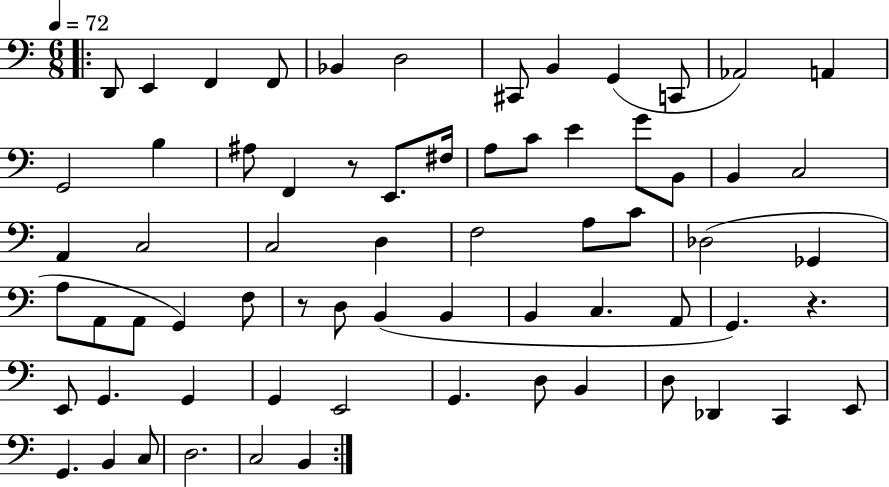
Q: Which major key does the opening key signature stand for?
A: C major